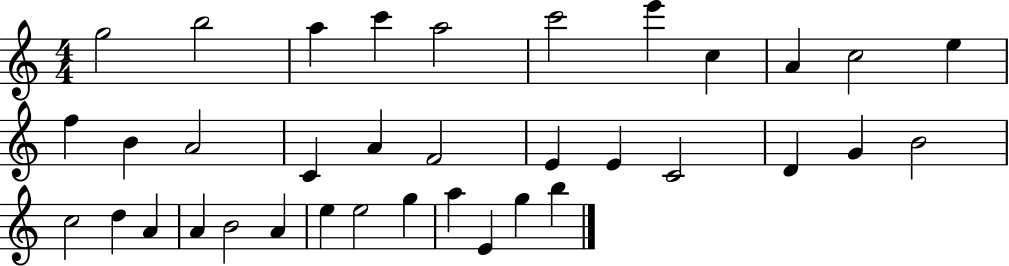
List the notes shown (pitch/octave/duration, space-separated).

G5/h B5/h A5/q C6/q A5/h C6/h E6/q C5/q A4/q C5/h E5/q F5/q B4/q A4/h C4/q A4/q F4/h E4/q E4/q C4/h D4/q G4/q B4/h C5/h D5/q A4/q A4/q B4/h A4/q E5/q E5/h G5/q A5/q E4/q G5/q B5/q